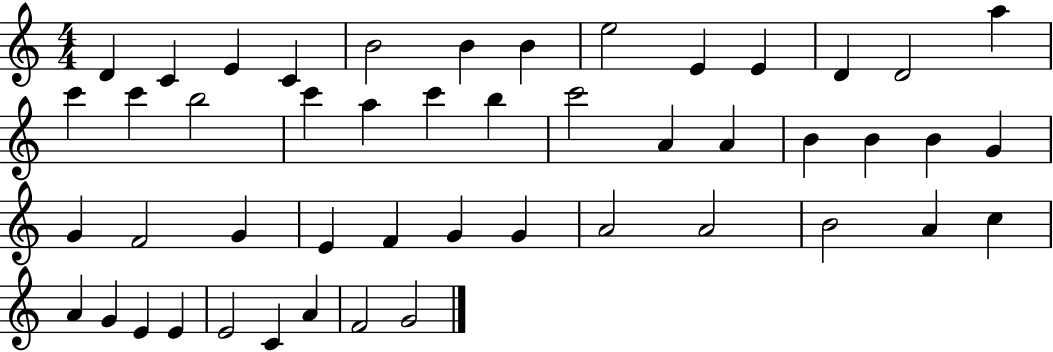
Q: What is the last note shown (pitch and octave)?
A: G4